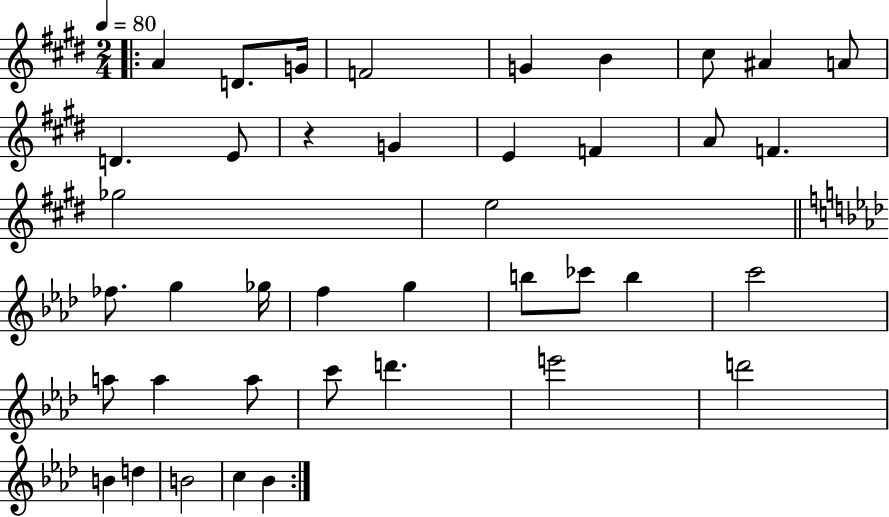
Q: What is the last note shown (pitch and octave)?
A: Bb4